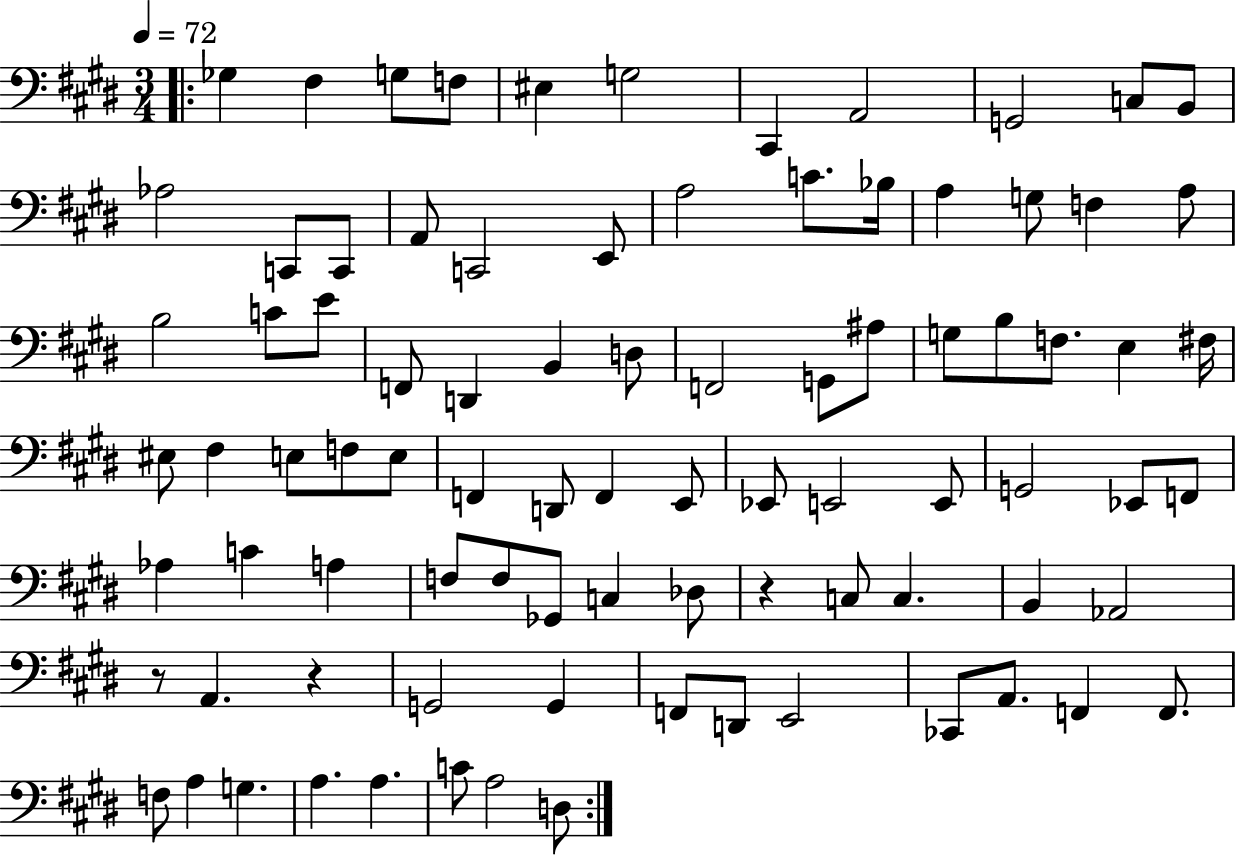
Gb3/q F#3/q G3/e F3/e E#3/q G3/h C#2/q A2/h G2/h C3/e B2/e Ab3/h C2/e C2/e A2/e C2/h E2/e A3/h C4/e. Bb3/s A3/q G3/e F3/q A3/e B3/h C4/e E4/e F2/e D2/q B2/q D3/e F2/h G2/e A#3/e G3/e B3/e F3/e. E3/q F#3/s E#3/e F#3/q E3/e F3/e E3/e F2/q D2/e F2/q E2/e Eb2/e E2/h E2/e G2/h Eb2/e F2/e Ab3/q C4/q A3/q F3/e F3/e Gb2/e C3/q Db3/e R/q C3/e C3/q. B2/q Ab2/h R/e A2/q. R/q G2/h G2/q F2/e D2/e E2/h Cb2/e A2/e. F2/q F2/e. F3/e A3/q G3/q. A3/q. A3/q. C4/e A3/h D3/e